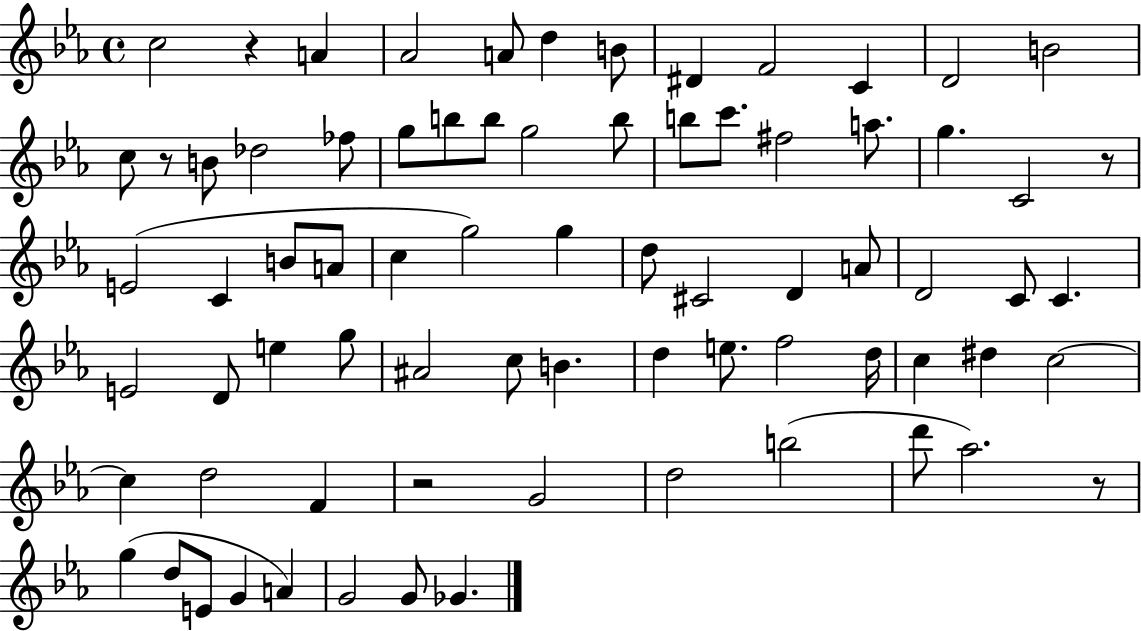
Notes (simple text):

C5/h R/q A4/q Ab4/h A4/e D5/q B4/e D#4/q F4/h C4/q D4/h B4/h C5/e R/e B4/e Db5/h Fb5/e G5/e B5/e B5/e G5/h B5/e B5/e C6/e. F#5/h A5/e. G5/q. C4/h R/e E4/h C4/q B4/e A4/e C5/q G5/h G5/q D5/e C#4/h D4/q A4/e D4/h C4/e C4/q. E4/h D4/e E5/q G5/e A#4/h C5/e B4/q. D5/q E5/e. F5/h D5/s C5/q D#5/q C5/h C5/q D5/h F4/q R/h G4/h D5/h B5/h D6/e Ab5/h. R/e G5/q D5/e E4/e G4/q A4/q G4/h G4/e Gb4/q.